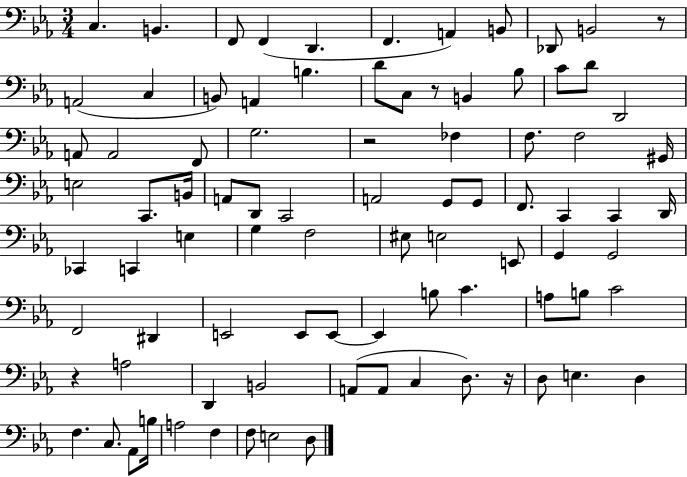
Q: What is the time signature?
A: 3/4